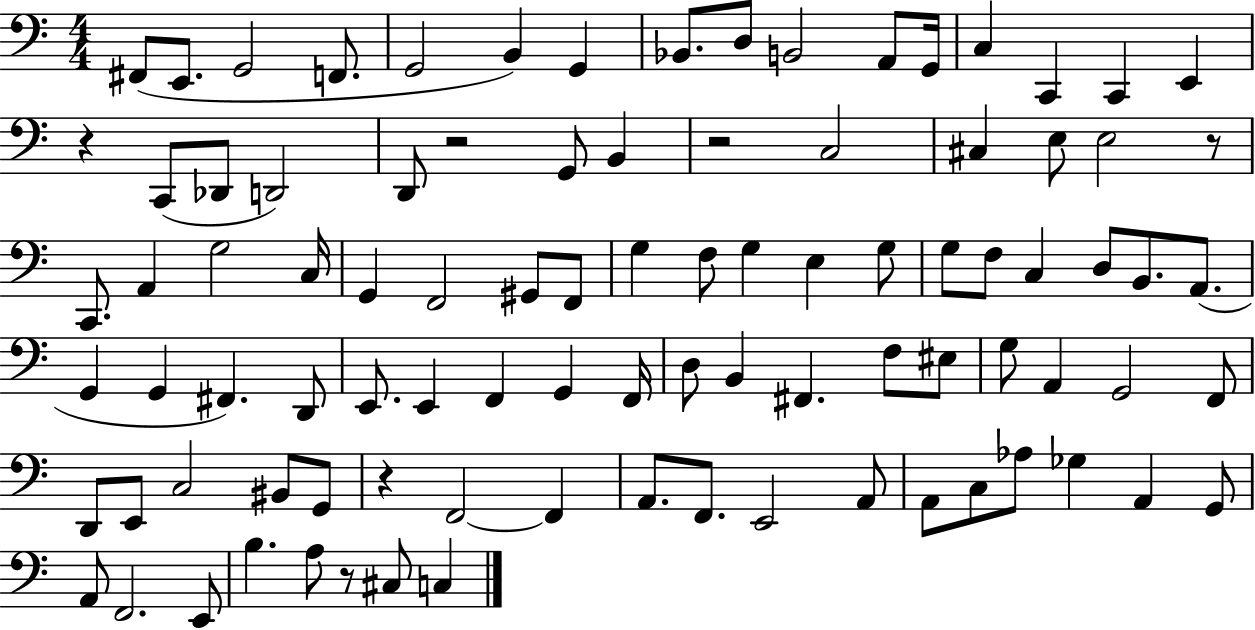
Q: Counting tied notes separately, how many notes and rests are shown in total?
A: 93